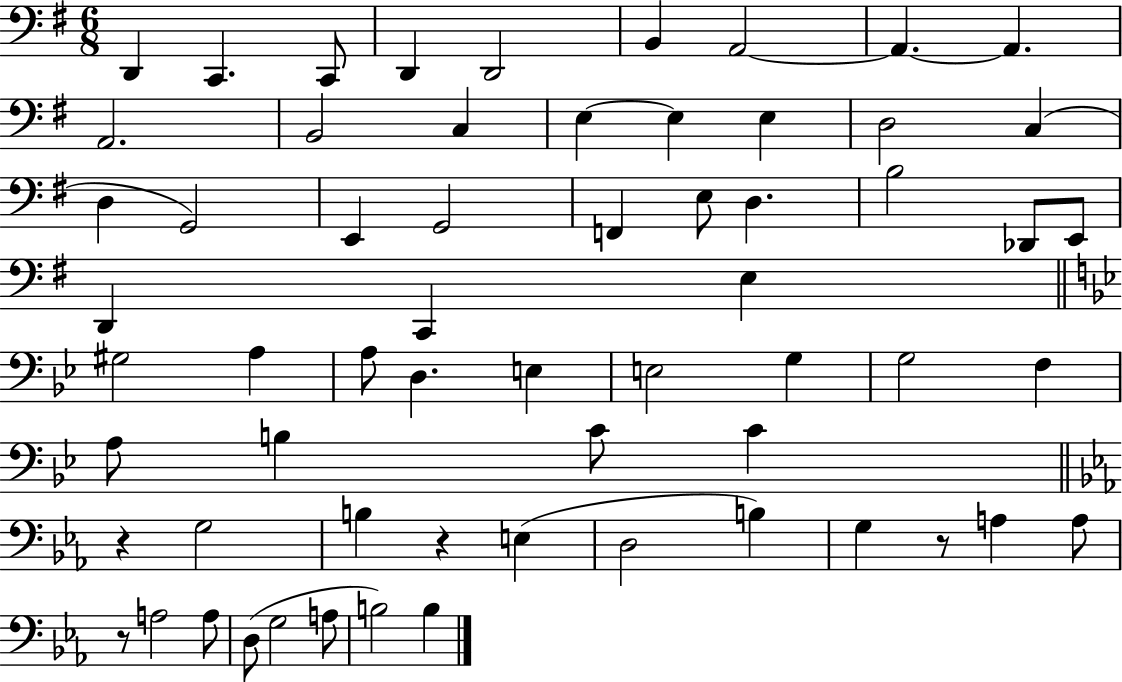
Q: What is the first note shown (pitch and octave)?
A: D2